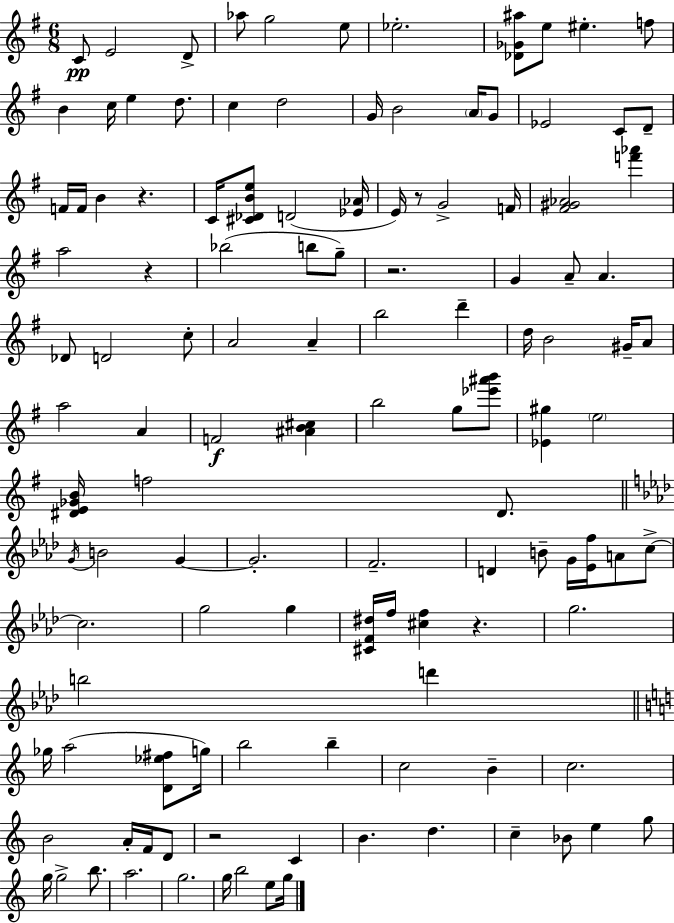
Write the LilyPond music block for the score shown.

{
  \clef treble
  \numericTimeSignature
  \time 6/8
  \key g \major
  c'8\pp e'2 d'8-> | aes''8 g''2 e''8 | ees''2.-. | <des' ges' ais''>8 e''8 eis''4.-. f''8 | \break b'4 c''16 e''4 d''8. | c''4 d''2 | g'16 b'2 \parenthesize a'16 g'8 | ees'2 c'8 d'8-- | \break f'16 f'16 b'4 r4. | c'16 <cis' des' b' e''>8 d'2( <ees' aes'>16 | e'16) r8 g'2-> f'16 | <fis' gis' aes'>2 <f''' aes'''>4 | \break a''2 r4 | bes''2( b''8 g''8--) | r2. | g'4 a'8-- a'4. | \break des'8 d'2 c''8-. | a'2 a'4-- | b''2 d'''4-- | d''16 b'2 gis'16-- a'8 | \break a''2 a'4 | f'2\f <ais' b' cis''>4 | b''2 g''8 <ees''' ais''' b'''>8 | <ees' gis''>4 \parenthesize e''2 | \break <dis' e' ges' b'>16 f''2 dis'8. | \bar "||" \break \key aes \major \acciaccatura { g'16 } b'2 g'4~ | g'2.-. | f'2.-- | d'4 b'8-- g'16 <ees' f''>16 a'8 c''8->~ | \break c''2. | g''2 g''4 | <cis' f' dis''>16 f''16 <cis'' f''>4 r4. | g''2. | \break b''2 d'''4 | \bar "||" \break \key c \major ges''16 a''2( <d' ees'' fis''>8 g''16) | b''2 b''4-- | c''2 b'4-- | c''2. | \break b'2 a'16-. f'16 d'8 | r2 c'4 | b'4. d''4. | c''4-- bes'8 e''4 g''8 | \break g''16 g''2-> b''8. | a''2. | g''2. | g''16 b''2 e''8 g''16 | \break \bar "|."
}